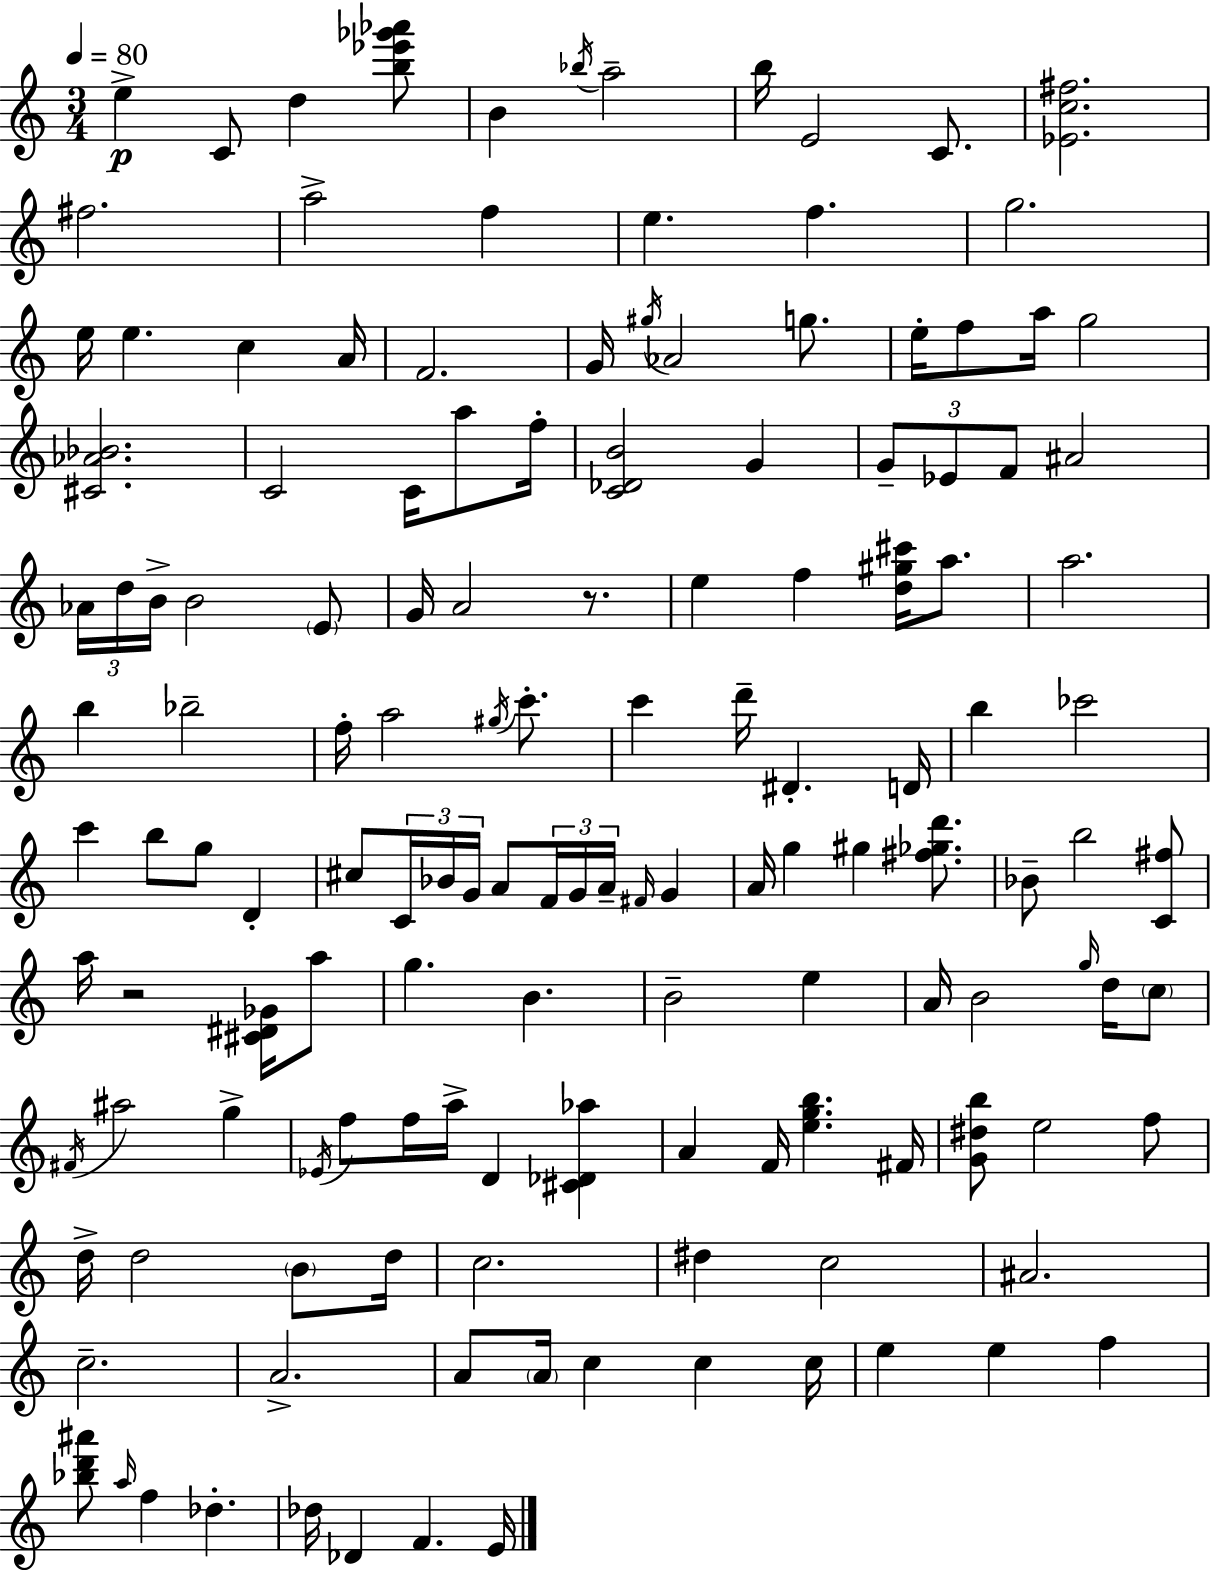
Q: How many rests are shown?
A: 2